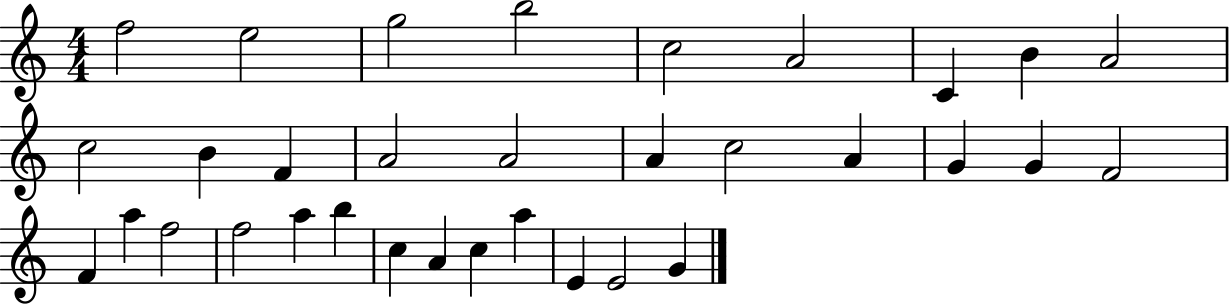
{
  \clef treble
  \numericTimeSignature
  \time 4/4
  \key c \major
  f''2 e''2 | g''2 b''2 | c''2 a'2 | c'4 b'4 a'2 | \break c''2 b'4 f'4 | a'2 a'2 | a'4 c''2 a'4 | g'4 g'4 f'2 | \break f'4 a''4 f''2 | f''2 a''4 b''4 | c''4 a'4 c''4 a''4 | e'4 e'2 g'4 | \break \bar "|."
}